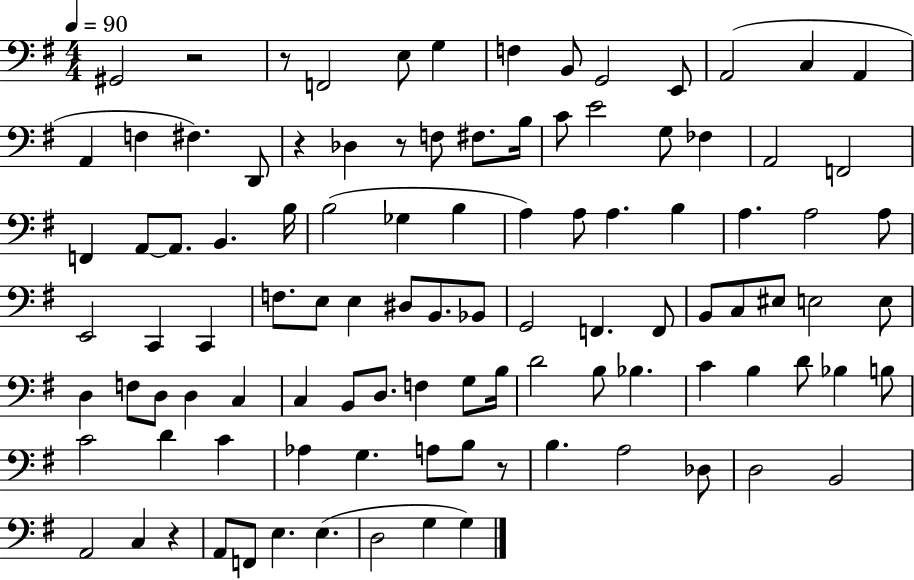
{
  \clef bass
  \numericTimeSignature
  \time 4/4
  \key g \major
  \tempo 4 = 90
  gis,2 r2 | r8 f,2 e8 g4 | f4 b,8 g,2 e,8 | a,2( c4 a,4 | \break a,4 f4 fis4.) d,8 | r4 des4 r8 f8 fis8. b16 | c'8 e'2 g8 fes4 | a,2 f,2 | \break f,4 a,8~ a,8. b,4. b16 | b2( ges4 b4 | a4) a8 a4. b4 | a4. a2 a8 | \break e,2 c,4 c,4 | f8. e8 e4 dis8 b,8. bes,8 | g,2 f,4. f,8 | b,8 c8 eis8 e2 e8 | \break d4 f8 d8 d4 c4 | c4 b,8 d8. f4 g8 b16 | d'2 b8 bes4. | c'4 b4 d'8 bes4 b8 | \break c'2 d'4 c'4 | aes4 g4. a8 b8 r8 | b4. a2 des8 | d2 b,2 | \break a,2 c4 r4 | a,8 f,8 e4. e4.( | d2 g4 g4) | \bar "|."
}